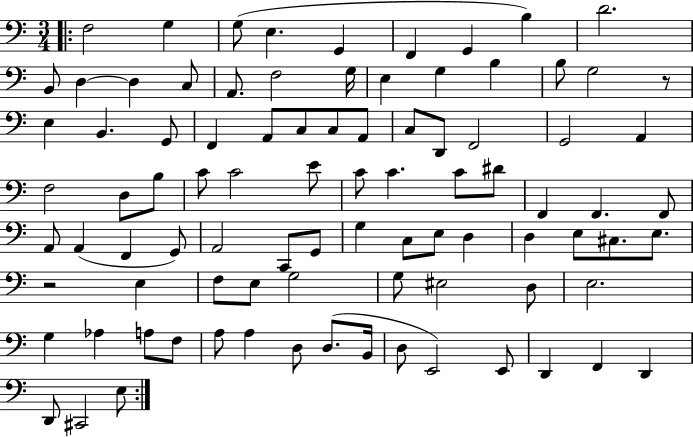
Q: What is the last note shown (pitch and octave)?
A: E3